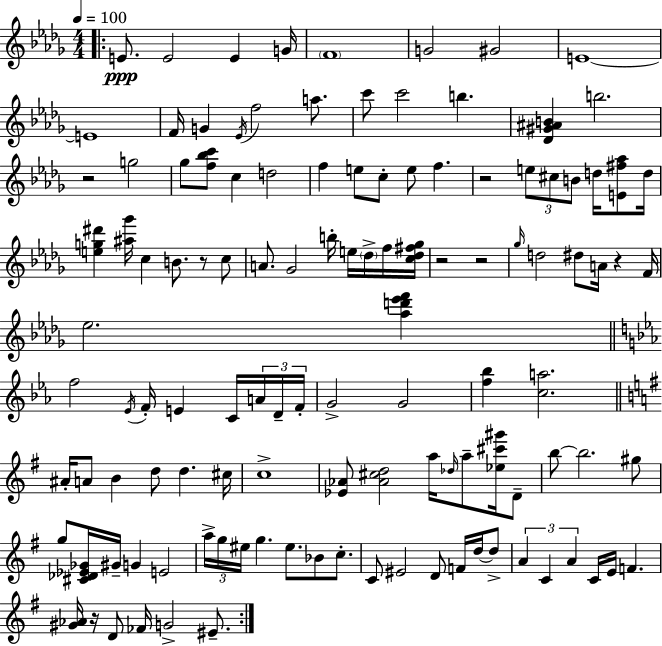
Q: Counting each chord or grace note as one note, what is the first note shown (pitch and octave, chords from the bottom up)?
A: E4